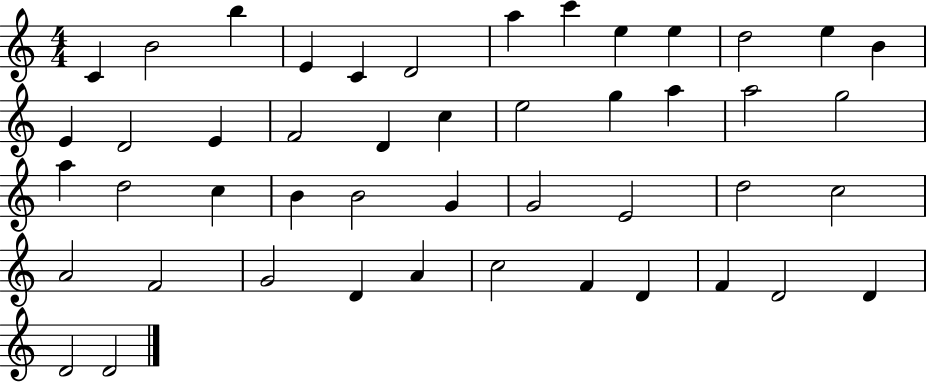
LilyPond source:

{
  \clef treble
  \numericTimeSignature
  \time 4/4
  \key c \major
  c'4 b'2 b''4 | e'4 c'4 d'2 | a''4 c'''4 e''4 e''4 | d''2 e''4 b'4 | \break e'4 d'2 e'4 | f'2 d'4 c''4 | e''2 g''4 a''4 | a''2 g''2 | \break a''4 d''2 c''4 | b'4 b'2 g'4 | g'2 e'2 | d''2 c''2 | \break a'2 f'2 | g'2 d'4 a'4 | c''2 f'4 d'4 | f'4 d'2 d'4 | \break d'2 d'2 | \bar "|."
}